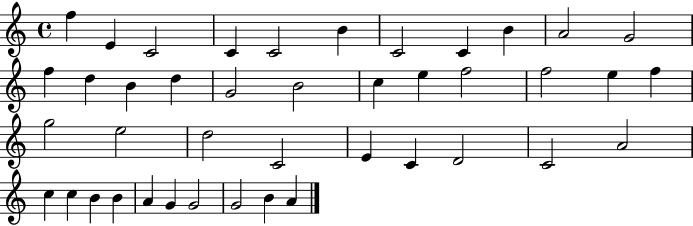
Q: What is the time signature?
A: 4/4